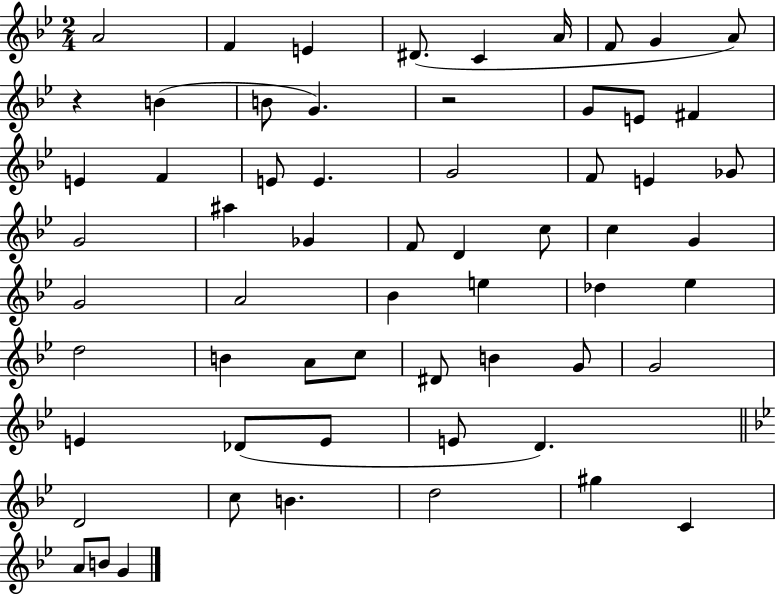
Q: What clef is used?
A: treble